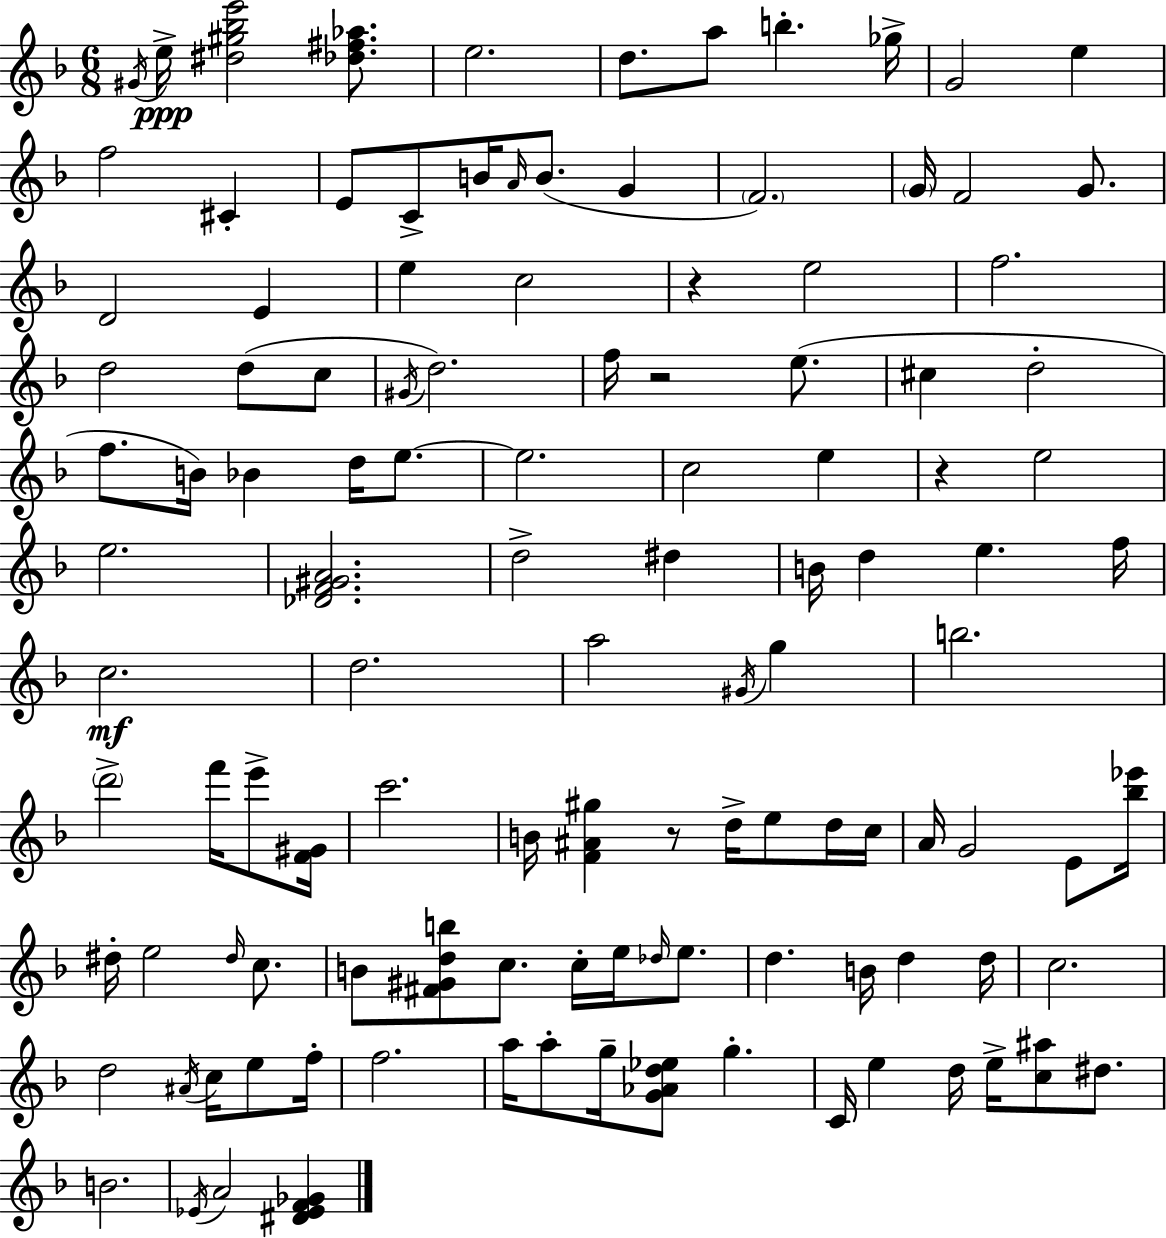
{G#4/s} E5/s [D#5,G#5,Bb5,E6]/h [Db5,F#5,Ab5]/e. E5/h. D5/e. A5/e B5/q. Gb5/s G4/h E5/q F5/h C#4/q E4/e C4/e B4/s {A4/s} B4/e. G4/q F4/h. G4/s F4/h G4/e. D4/h E4/q E5/q C5/h R/q E5/h F5/h. D5/h D5/e C5/e {G#4/s} D5/h. F5/s R/h E5/e. C#5/q D5/h F5/e. B4/s Bb4/q D5/s E5/e. E5/h. C5/h E5/q R/q E5/h E5/h. [Db4,F4,G#4,A4]/h. D5/h D#5/q B4/s D5/q E5/q. F5/s C5/h. D5/h. A5/h {G#4/s} G5/q B5/h. D6/h F6/s E6/e [F4,G#4]/s C6/h. B4/s [F4,A#4,G#5]/q R/e D5/s E5/e D5/s C5/s A4/s G4/h E4/e [Bb5,Eb6]/s D#5/s E5/h {D#5/s} C5/e. B4/e [F#4,G#4,D5,B5]/e C5/e. C5/s E5/s {Db5/s} E5/e. D5/q. B4/s D5/q D5/s C5/h. D5/h {A#4/s} C5/s E5/e F5/s F5/h. A5/s A5/e G5/s [G4,Ab4,D5,Eb5]/e G5/q. C4/s E5/q D5/s E5/s [C5,A#5]/e D#5/e. B4/h. {Eb4/s} A4/h [D#4,Eb4,F4,Gb4]/q